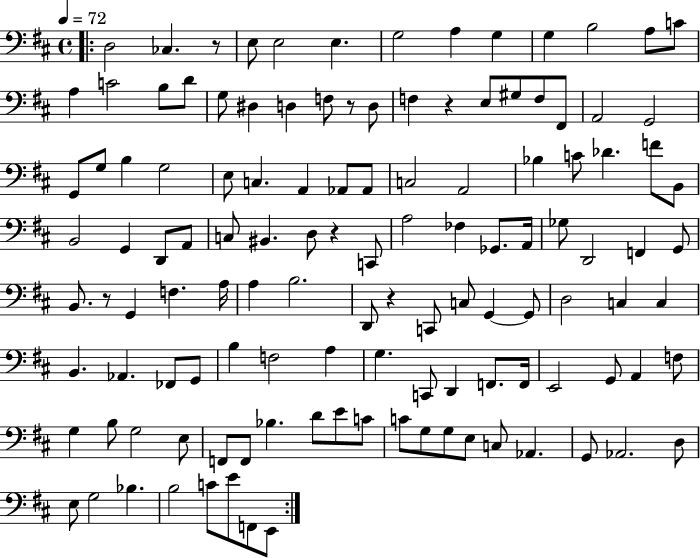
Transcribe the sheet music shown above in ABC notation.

X:1
T:
M:C
L:1/8
Q:1/4=72
K:D clef=bass
|: D,4 _C,3 z | E, E,4 E,3 | G,4 A,2 G,2 | G,2 B,4 A, =C |
A,2 =C4 B, D | G, ^D,2 =D,2 =F, z =D, | =F,2 z2 E, ^G, =F, ^F,, | A,,4 G,,4 |
G,, G, B,2 G,4 | E, =C,3 A,,2 _A,, _A,, | =C,4 A,,4 | _B,2 =C _D3 =F =B,, |
B,,4 G,,2 D,, A,, | =C, ^B,,3 D, z2 =C,, | A,4 _F,2 _G,,3/2 A,,/2 | _G, D,,4 =F,,2 =G,, |
B,,3/2 z G,,2 =F,3 A,/2 | A,2 B,6 | D,, z2 =C,, =C, G,,2- G,, | D,4 =C,2 =C,2 |
B,,3 _A,,3 _F,, G,, | B,2 =F,4 A,2 | G,3 =C,, D,,2 =F,,3/2 =F,,/2 | E,,4 G,, A,,2 =F, |
G,2 B, G,4 E, | =F,, =F,, _B,3 D E =C | =C G, G, E, =C, _A,,3 | G,, _A,,6 D, |
E, G,4 _B,3 | B,4 =C E =F,, E,, :|